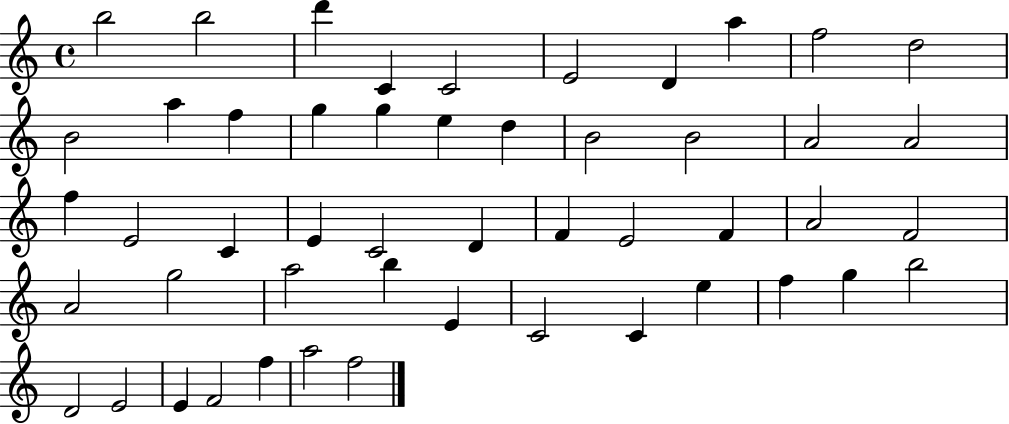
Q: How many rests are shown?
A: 0